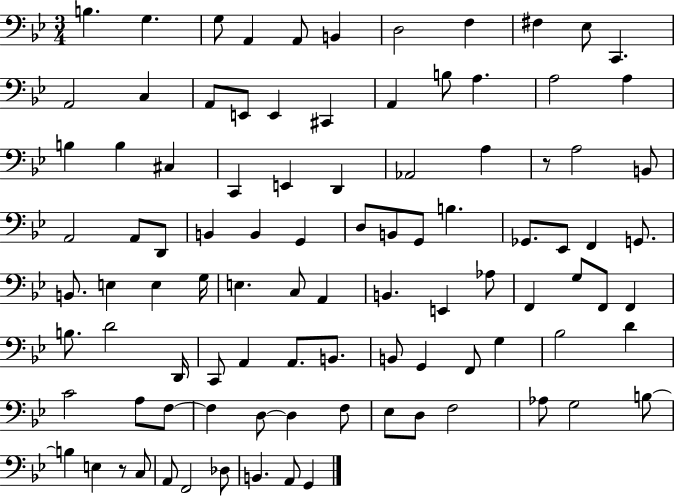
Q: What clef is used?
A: bass